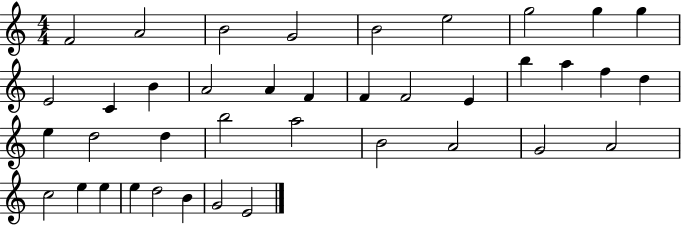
{
  \clef treble
  \numericTimeSignature
  \time 4/4
  \key c \major
  f'2 a'2 | b'2 g'2 | b'2 e''2 | g''2 g''4 g''4 | \break e'2 c'4 b'4 | a'2 a'4 f'4 | f'4 f'2 e'4 | b''4 a''4 f''4 d''4 | \break e''4 d''2 d''4 | b''2 a''2 | b'2 a'2 | g'2 a'2 | \break c''2 e''4 e''4 | e''4 d''2 b'4 | g'2 e'2 | \bar "|."
}